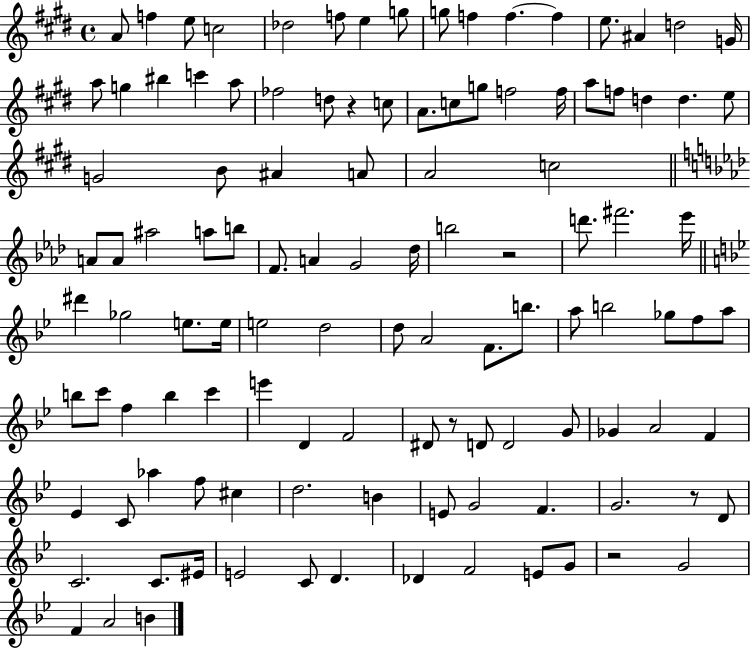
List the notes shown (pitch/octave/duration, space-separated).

A4/e F5/q E5/e C5/h Db5/h F5/e E5/q G5/e G5/e F5/q F5/q. F5/q E5/e. A#4/q D5/h G4/s A5/e G5/q B#5/q C6/q A5/e Fb5/h D5/e R/q C5/e A4/e. C5/e G5/e F5/h F5/s A5/e F5/e D5/q D5/q. E5/e G4/h B4/e A#4/q A4/e A4/h C5/h A4/e A4/e A#5/h A5/e B5/e F4/e. A4/q G4/h Db5/s B5/h R/h D6/e. F#6/h. Eb6/s D#6/q Gb5/h E5/e. E5/s E5/h D5/h D5/e A4/h F4/e. B5/e. A5/e B5/h Gb5/e F5/e A5/e B5/e C6/e F5/q B5/q C6/q E6/q D4/q F4/h D#4/e R/e D4/e D4/h G4/e Gb4/q A4/h F4/q Eb4/q C4/e Ab5/q F5/e C#5/q D5/h. B4/q E4/e G4/h F4/q. G4/h. R/e D4/e C4/h. C4/e. E#4/s E4/h C4/e D4/q. Db4/q F4/h E4/e G4/e R/h G4/h F4/q A4/h B4/q